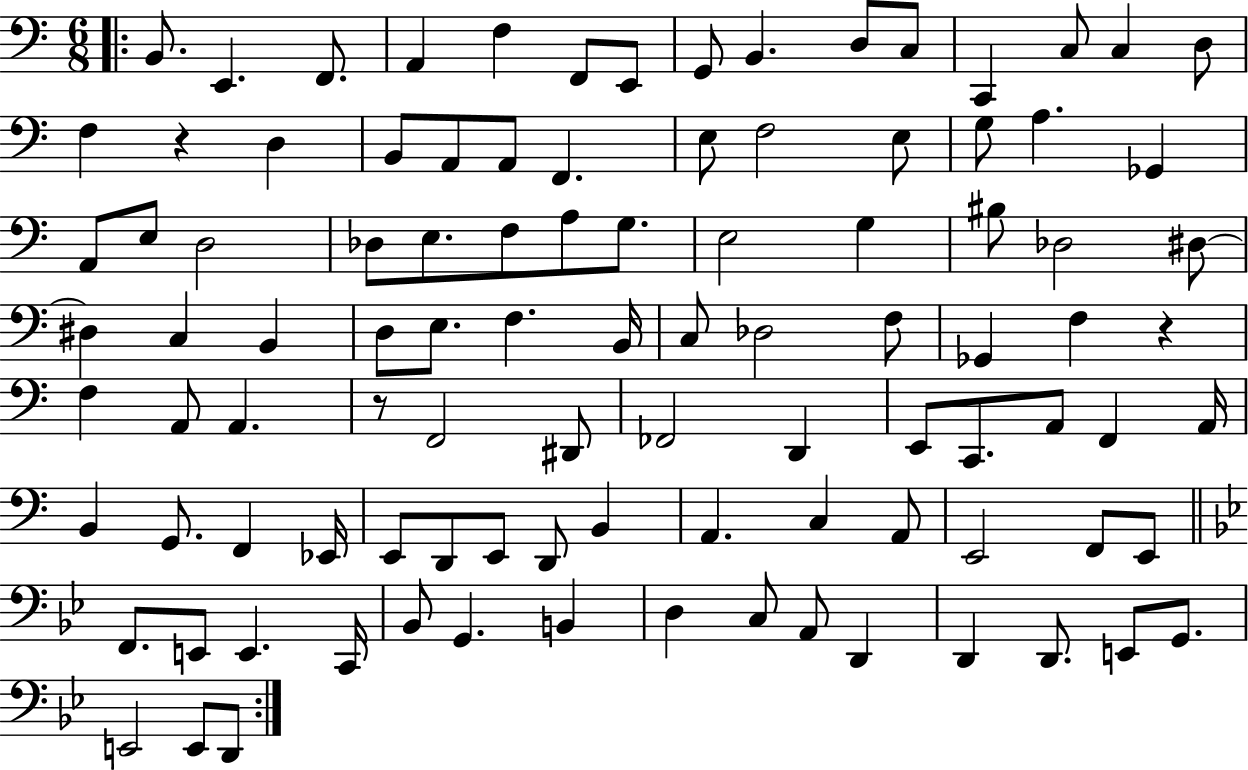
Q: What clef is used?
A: bass